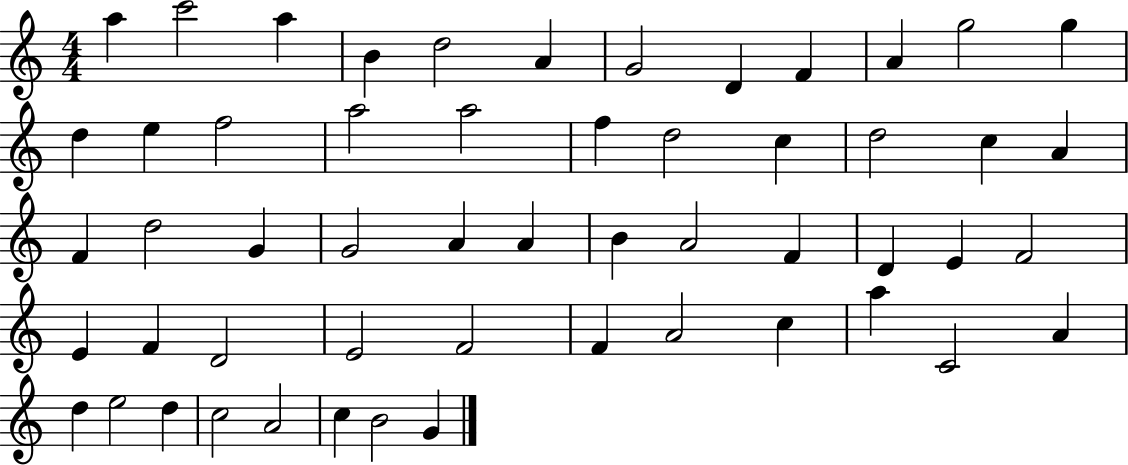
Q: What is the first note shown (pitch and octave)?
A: A5